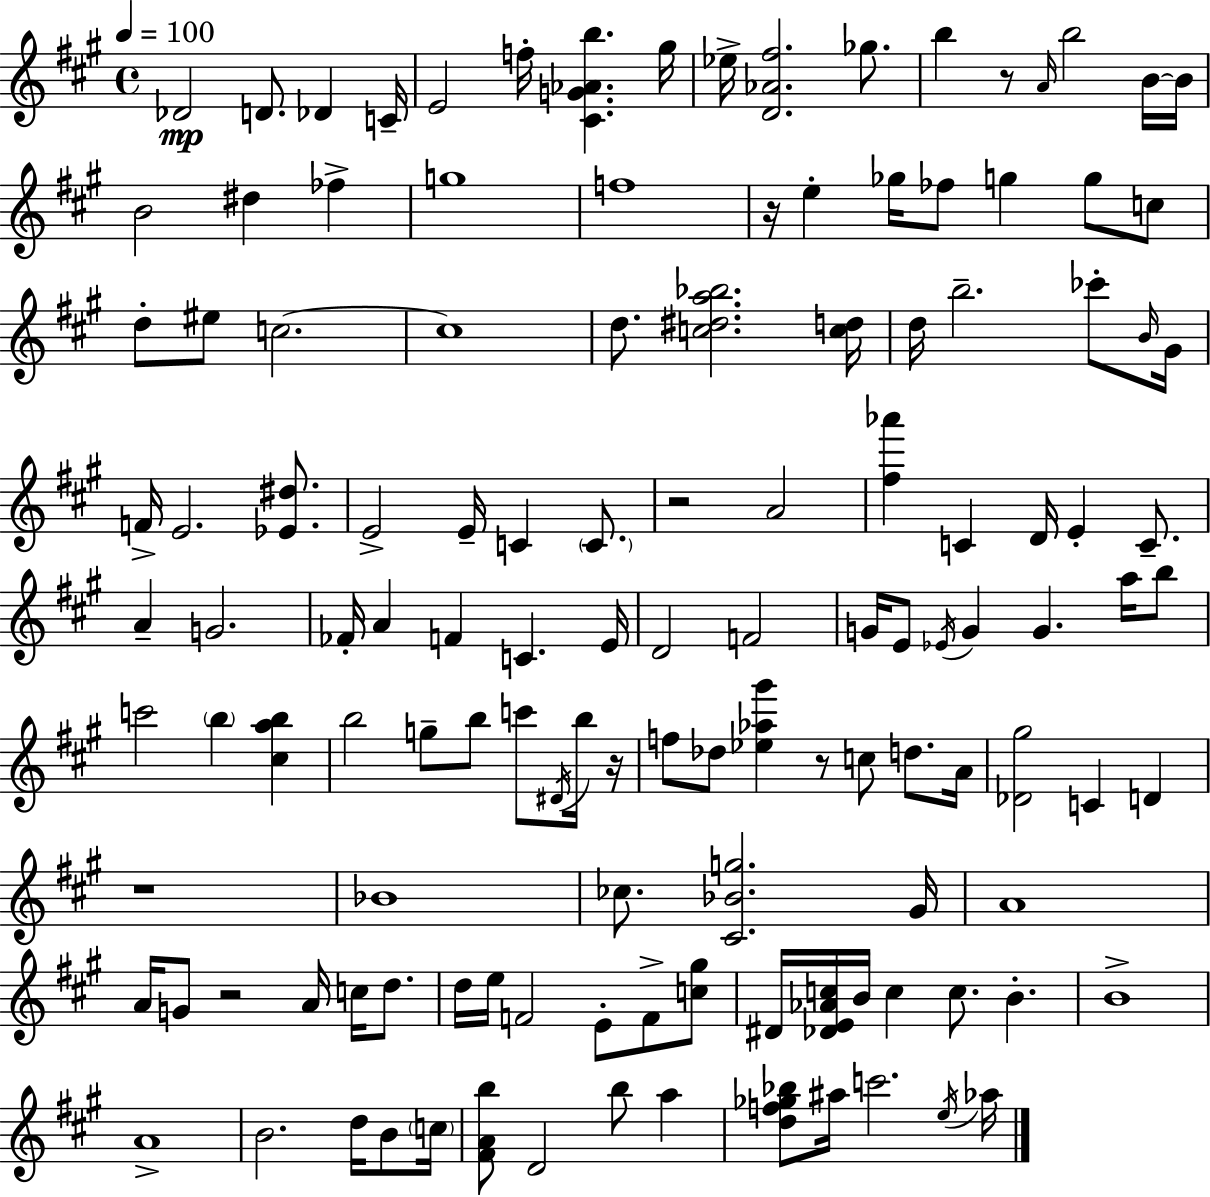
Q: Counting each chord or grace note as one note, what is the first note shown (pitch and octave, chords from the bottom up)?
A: Db4